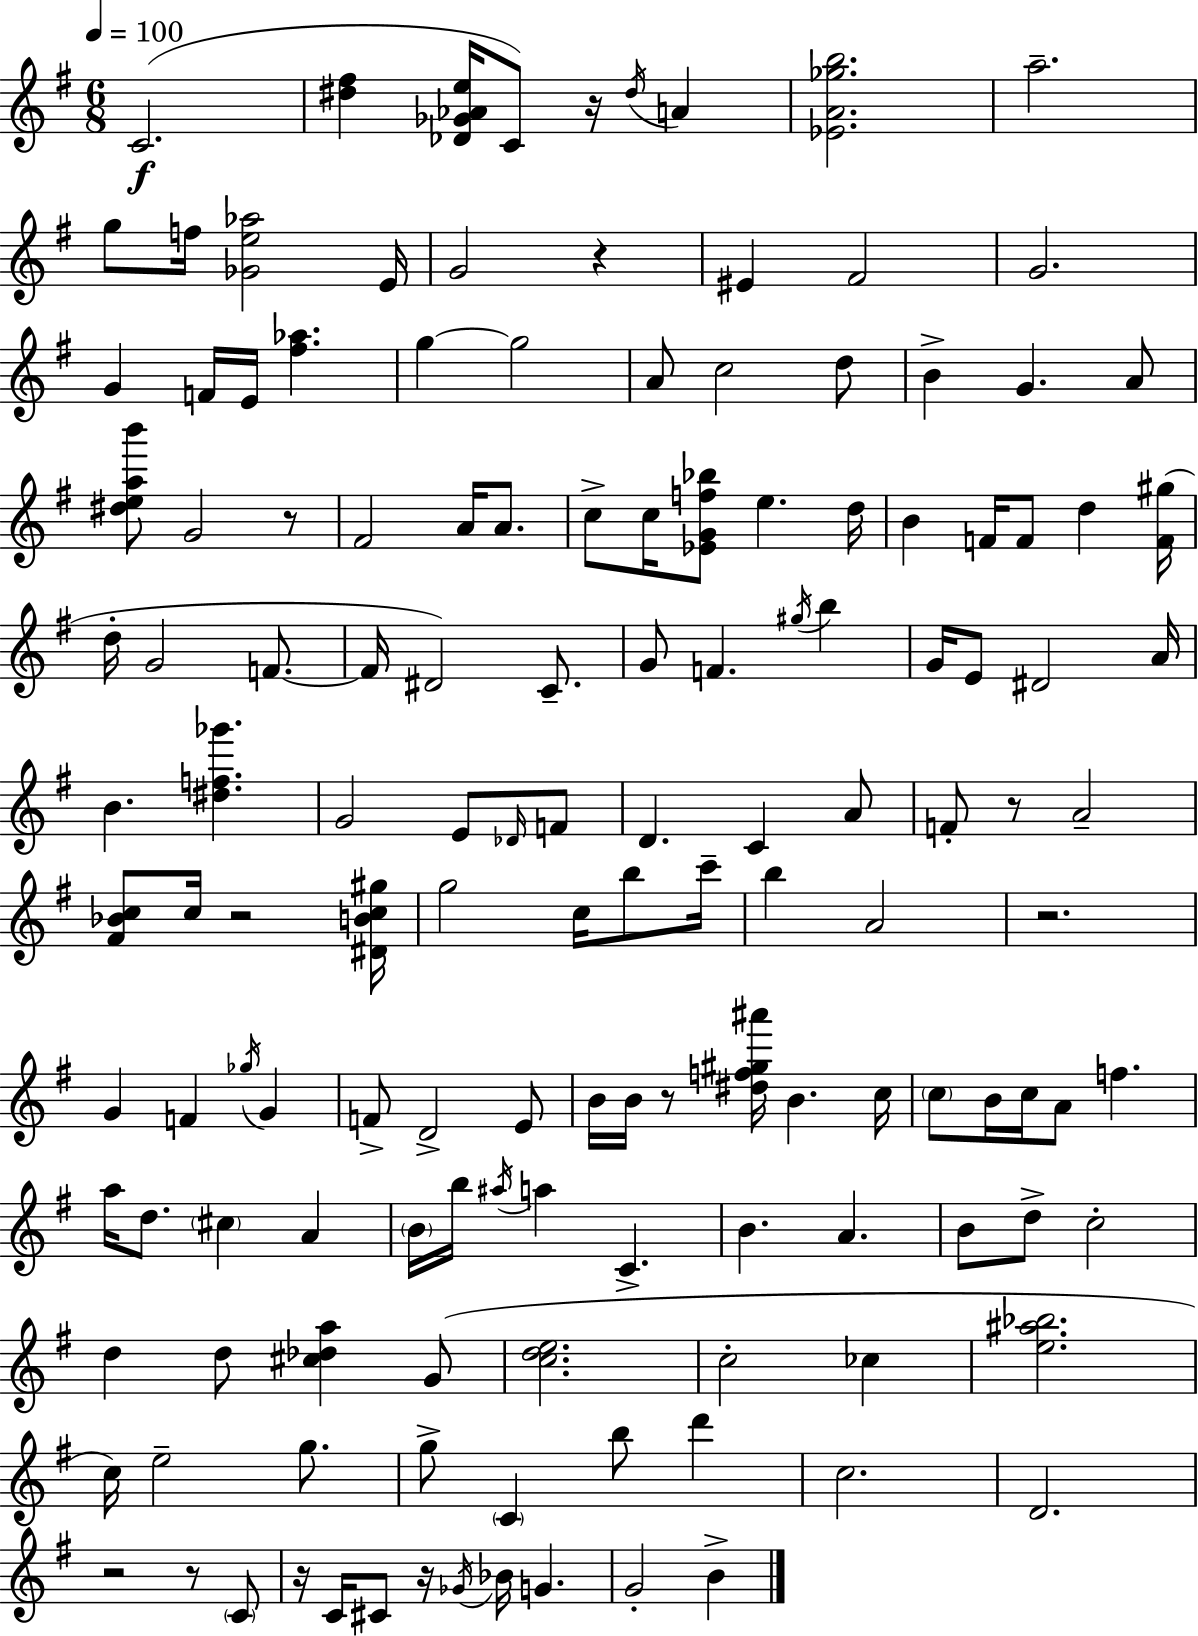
C4/h. [D#5,F#5]/q [Db4,Gb4,Ab4,E5]/s C4/e R/s {D#5/s} A4/q [Eb4,A4,Gb5,B5]/h. A5/h. G5/e F5/s [Gb4,E5,Ab5]/h E4/s G4/h R/q E#4/q F#4/h G4/h. G4/q F4/s E4/s [F#5,Ab5]/q. G5/q G5/h A4/e C5/h D5/e B4/q G4/q. A4/e [D#5,E5,A5,B6]/e G4/h R/e F#4/h A4/s A4/e. C5/e C5/s [Eb4,G4,F5,Bb5]/e E5/q. D5/s B4/q F4/s F4/e D5/q [F4,G#5]/s D5/s G4/h F4/e. F4/s D#4/h C4/e. G4/e F4/q. {G#5/s} B5/q G4/s E4/e D#4/h A4/s B4/q. [D#5,F5,Gb6]/q. G4/h E4/e {Db4/s} F4/e D4/q. C4/q A4/e F4/e R/e A4/h [F#4,Bb4,C5]/e C5/s R/h [D#4,B4,C5,G#5]/s G5/h C5/s B5/e C6/s B5/q A4/h R/h. G4/q F4/q {Gb5/s} G4/q F4/e D4/h E4/e B4/s B4/s R/e [D#5,F5,G#5,A#6]/s B4/q. C5/s C5/e B4/s C5/s A4/e F5/q. A5/s D5/e. C#5/q A4/q B4/s B5/s {A#5/s} A5/q C4/q. B4/q. A4/q. B4/e D5/e C5/h D5/q D5/e [C#5,Db5,A5]/q G4/e [C5,D5,E5]/h. C5/h Cb5/q [E5,A#5,Bb5]/h. C5/s E5/h G5/e. G5/e C4/q B5/e D6/q C5/h. D4/h. R/h R/e C4/e R/s C4/s C#4/e R/s {Gb4/s} Bb4/s G4/q. G4/h B4/q